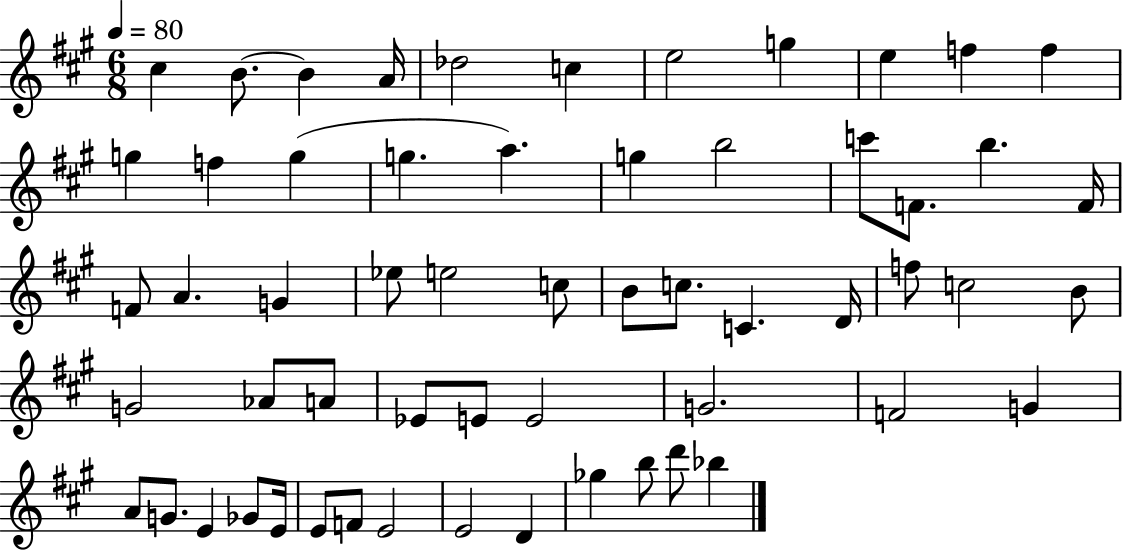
X:1
T:
M:6/8
L:1/8
Q:1/4=80
K:A
c2 B3/2- B2 A/2 | _d4 =c2 | e4 =g2 | e2 =f2 =f2 |
=g2 =f2 (=g2 | =g3 a3) | =g2 b4 | =c' =F3/2 b3 =F/2 |
=F A3 =G2 | _e =e4 =c | B =c3/2 =C3 D/2 | =f =c4 B |
=G4 _A =A | _E =E =E4 | =G6 | =F4 =G2 |
A =G3/2 E2 _G E/2 | E =F E4 | E4 D2 | _g2 b d' _b2 |]